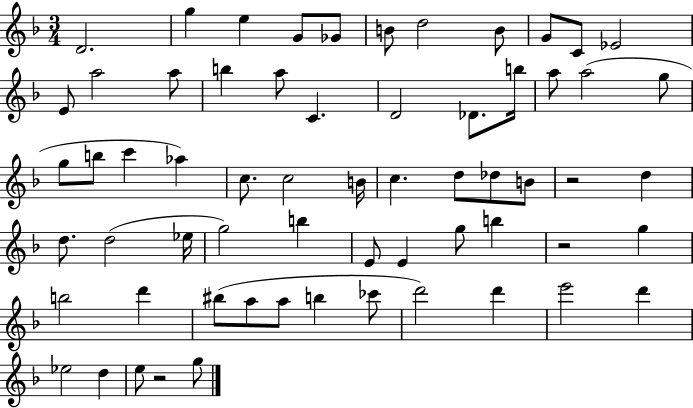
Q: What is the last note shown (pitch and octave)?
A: G5